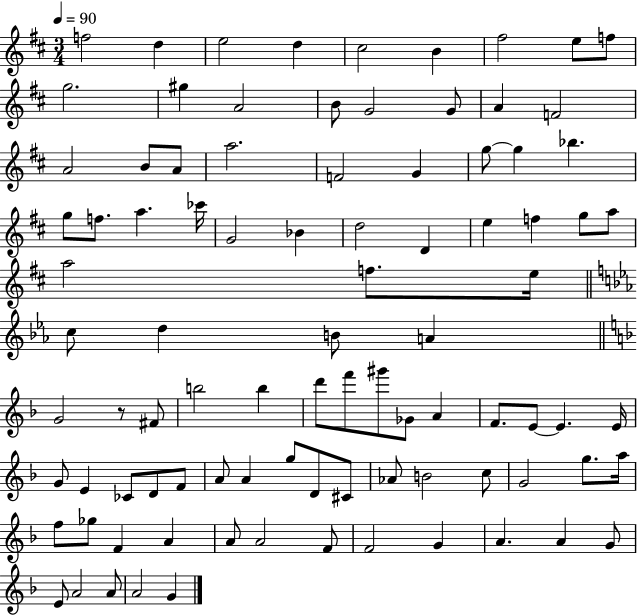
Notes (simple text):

F5/h D5/q E5/h D5/q C#5/h B4/q F#5/h E5/e F5/e G5/h. G#5/q A4/h B4/e G4/h G4/e A4/q F4/h A4/h B4/e A4/e A5/h. F4/h G4/q G5/e G5/q Bb5/q. G5/e F5/e. A5/q. Cb6/s G4/h Bb4/q D5/h D4/q E5/q F5/q G5/e A5/e A5/h F5/e. E5/s C5/e D5/q B4/e A4/q G4/h R/e F#4/e B5/h B5/q D6/e F6/e G#6/e Gb4/e A4/q F4/e. E4/e E4/q. E4/s G4/e E4/q Cb4/e D4/e F4/e A4/e A4/q G5/e D4/e C#4/e Ab4/e B4/h C5/e G4/h G5/e. A5/s F5/e Gb5/e F4/q A4/q A4/e A4/h F4/e F4/h G4/q A4/q. A4/q G4/e E4/e A4/h A4/e A4/h G4/q